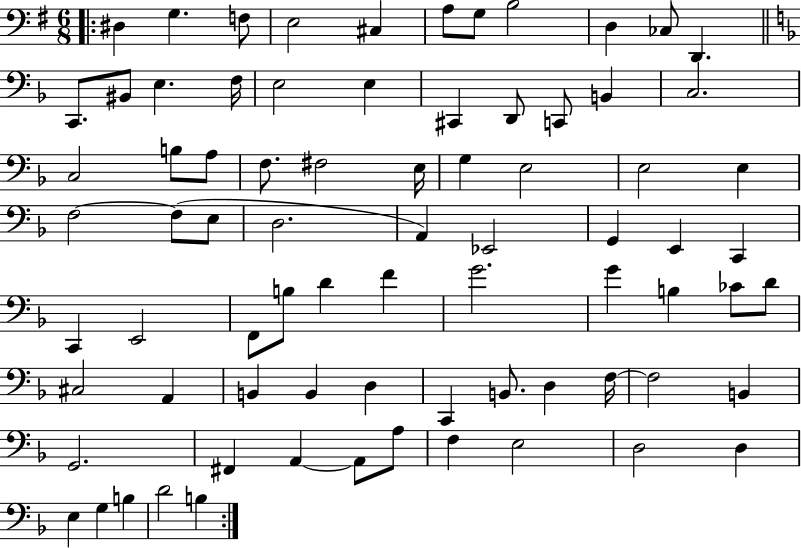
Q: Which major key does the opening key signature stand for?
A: G major